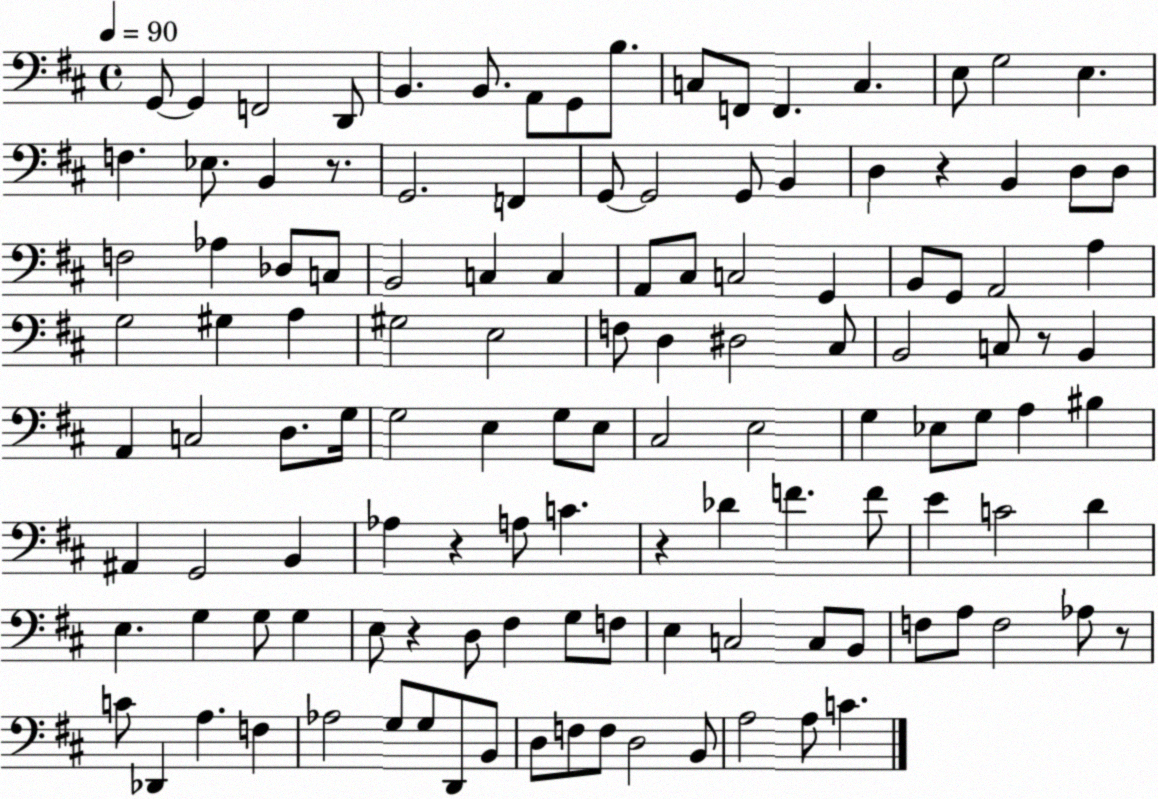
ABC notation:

X:1
T:
M:C
L:1/8
Q:1/4=90
K:D clef=bass
G,,- G,,2 =F,,4 D,, | B,,3 B,,3/2 A,, G,, B,3/2 | =C, =F,, =F,,3 =C,3 | E, G,4 E,3 |
=F,3 _E,3/2 B,,2 z3/2 | G,,6 =F,,2 | G,,- G,,4 G,, B,,2 | D,2 z2 B,,2 D, D, |
=F,4 _A,2 _D, =C, | B,,4 =C,2 =C,2 | A,, C, =C,4 G,,2 | B,, G,, A,,4 A,2 |
G,4 ^G,2 A,2 | ^G,4 E,4 | =F, D,2 ^D,4 C, | B,,4 =C, z B,,2 |
A,,2 =C,4 D,3/2 G,/2 | G,4 E,2 G, E, | C,4 E,4 | G,2 _E, G, A,2 ^B,2 |
^A,,2 G,,4 B,,2 | _A,2 z2 =A, =C3 | z2 _D2 =F3 =F | E2 =C4 D2 |
E,3 G,2 G, G,2 | E, z2 D, F,2 G, =F, | E,2 =C,4 =C, B,, | =F, A, =F,4 _A, z |
=C _D,,2 A,3 =F,2 | _A,4 G, G, D,, B,, | D, =F, =F, D,4 B,, | A,4 A, =C3 |]